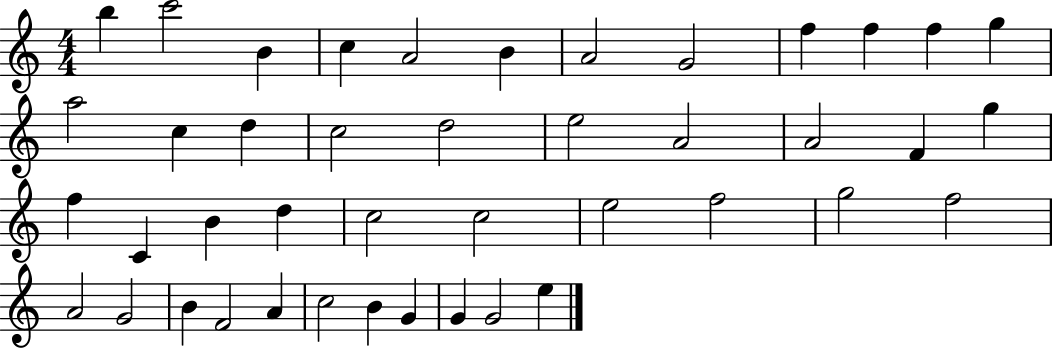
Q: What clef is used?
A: treble